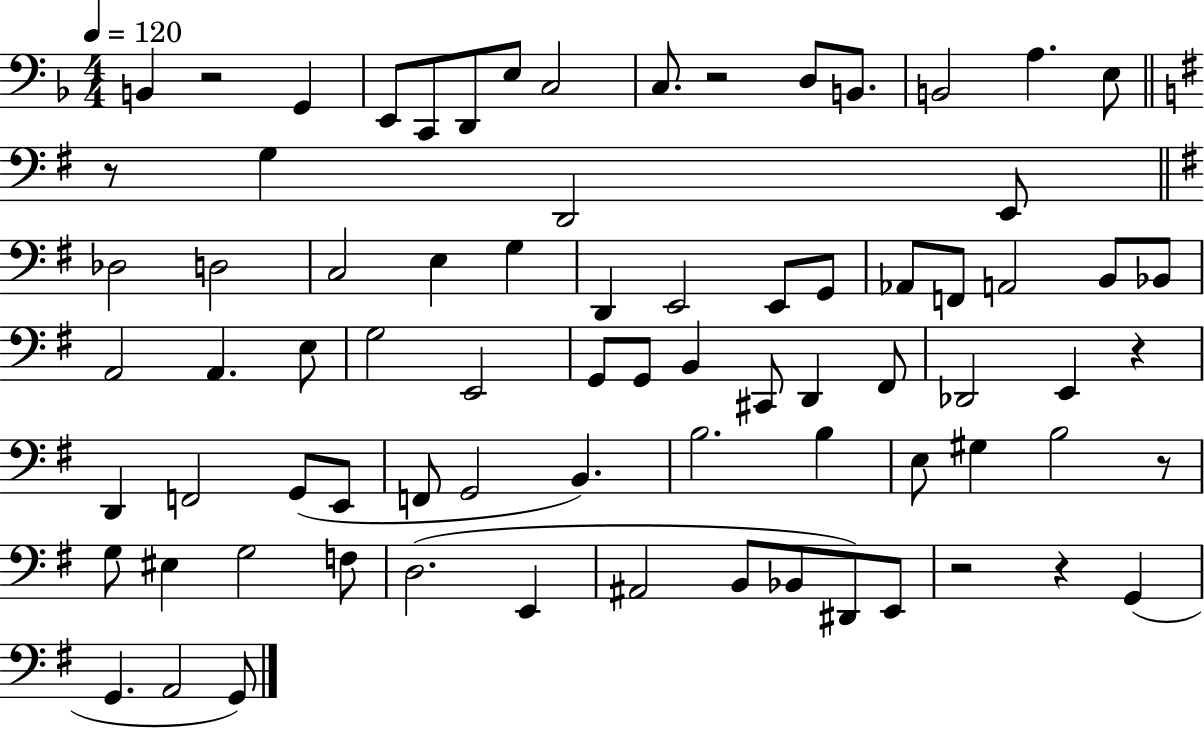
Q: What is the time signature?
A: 4/4